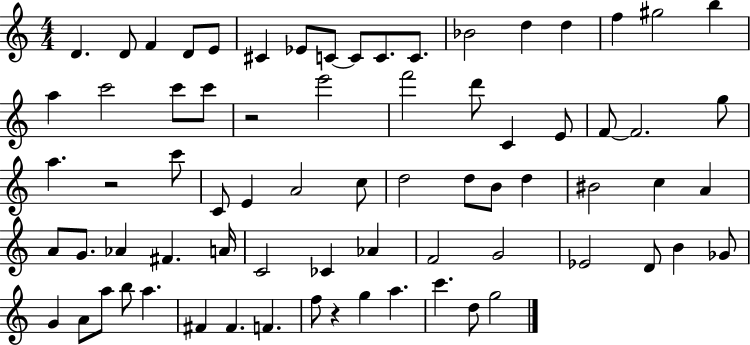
{
  \clef treble
  \numericTimeSignature
  \time 4/4
  \key c \major
  d'4. d'8 f'4 d'8 e'8 | cis'4 ees'8 c'8~ c'8 c'8. c'8. | bes'2 d''4 d''4 | f''4 gis''2 b''4 | \break a''4 c'''2 c'''8 c'''8 | r2 e'''2 | f'''2 d'''8 c'4 e'8 | f'8~ f'2. g''8 | \break a''4. r2 c'''8 | c'8 e'4 a'2 c''8 | d''2 d''8 b'8 d''4 | bis'2 c''4 a'4 | \break a'8 g'8. aes'4 fis'4. a'16 | c'2 ces'4 aes'4 | f'2 g'2 | ees'2 d'8 b'4 ges'8 | \break g'4 a'8 a''8 b''8 a''4. | fis'4 fis'4. f'4. | f''8 r4 g''4 a''4. | c'''4. d''8 g''2 | \break \bar "|."
}